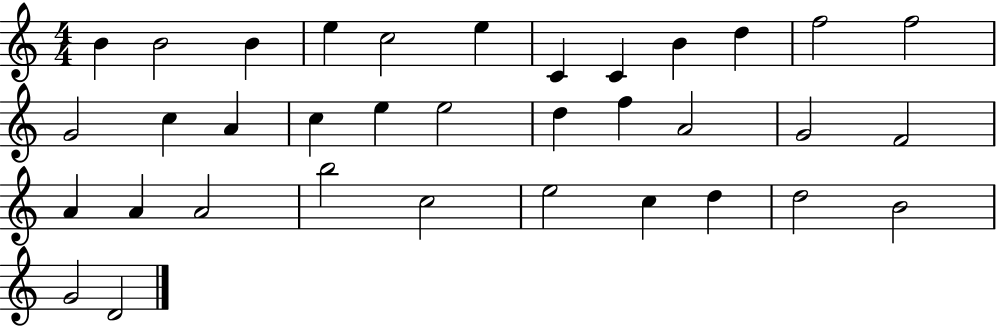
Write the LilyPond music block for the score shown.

{
  \clef treble
  \numericTimeSignature
  \time 4/4
  \key c \major
  b'4 b'2 b'4 | e''4 c''2 e''4 | c'4 c'4 b'4 d''4 | f''2 f''2 | \break g'2 c''4 a'4 | c''4 e''4 e''2 | d''4 f''4 a'2 | g'2 f'2 | \break a'4 a'4 a'2 | b''2 c''2 | e''2 c''4 d''4 | d''2 b'2 | \break g'2 d'2 | \bar "|."
}